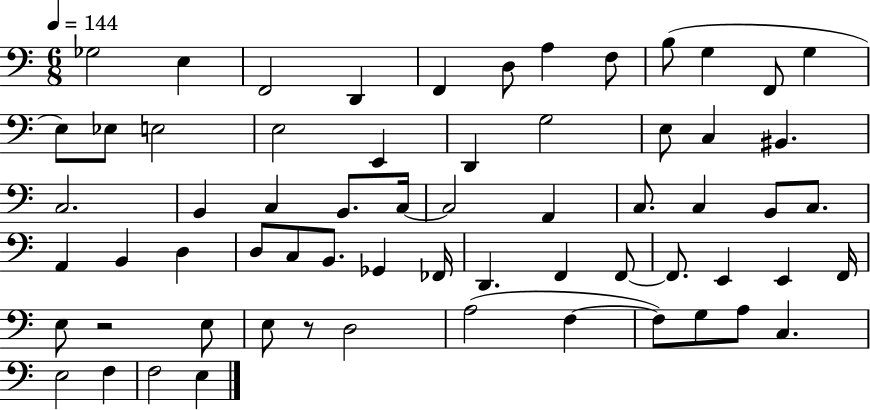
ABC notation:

X:1
T:
M:6/8
L:1/8
Q:1/4=144
K:C clef=bass
_G,4 E,2 | F,,4 D,,2 | F,,2 D, A,2 F, | (B, G,2 F,, G,2 |
E,) _E, =E,4 | E,4 E,,2 | D,,2 G,4 | E, C,2 ^B,,3 |
C,6 | B,,2 C,2 B,,3/2 C,/2- | C,4 A,,2 | C,3/2 C,2 B,, C,3/2 |
A,,2 B,,2 D,2 | D, C, B,,3/2 _G,,2 _F,,/2 | D,,3 F,,2 F,,- | F,,3/2 E,,2 E,,2 F,,/2 |
E, z4 E, | E, z D,4 | (A,4 F,2- | F,) G, A, C,3 |
E,4 F,2 | F,4 E,2 |]